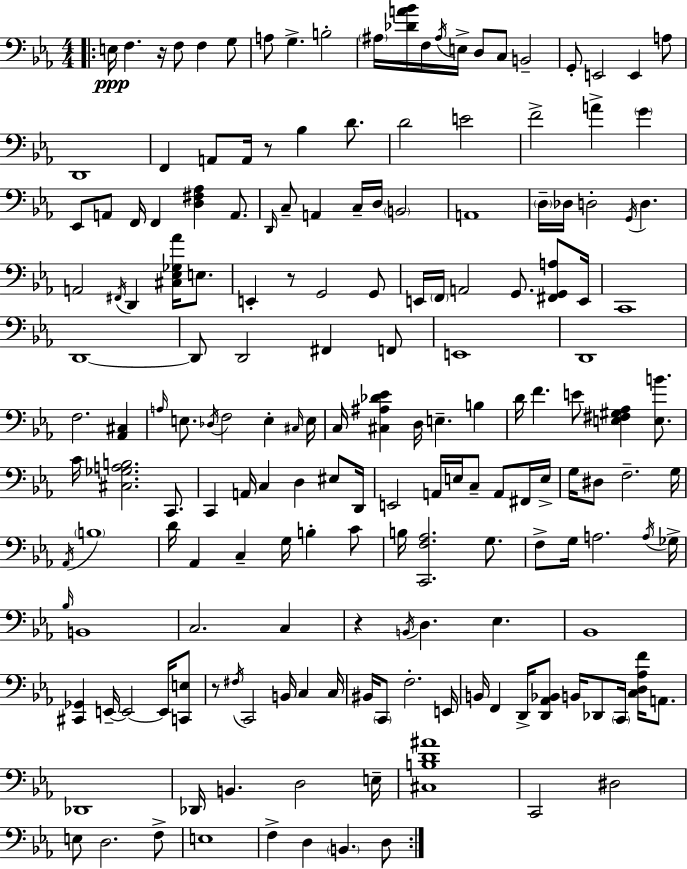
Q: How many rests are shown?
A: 5